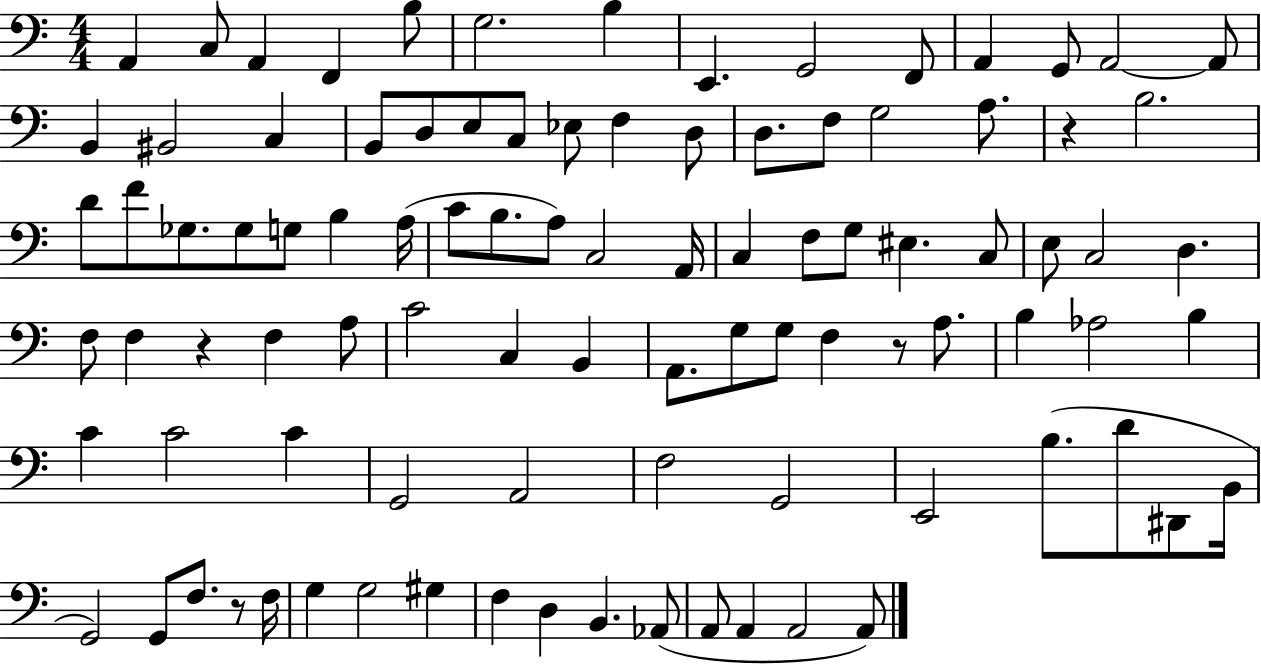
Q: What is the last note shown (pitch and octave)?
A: A2